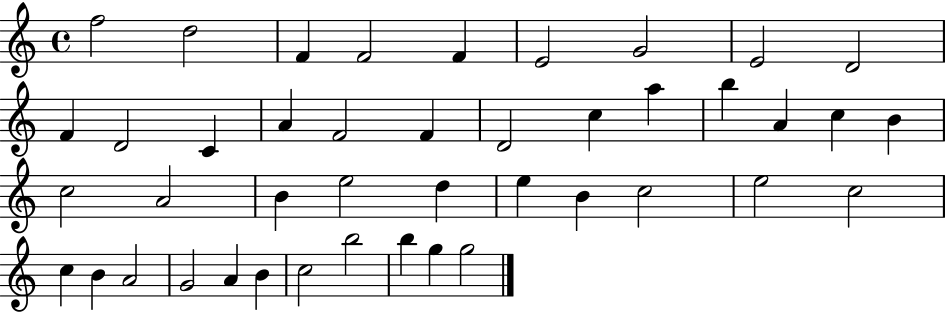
{
  \clef treble
  \time 4/4
  \defaultTimeSignature
  \key c \major
  f''2 d''2 | f'4 f'2 f'4 | e'2 g'2 | e'2 d'2 | \break f'4 d'2 c'4 | a'4 f'2 f'4 | d'2 c''4 a''4 | b''4 a'4 c''4 b'4 | \break c''2 a'2 | b'4 e''2 d''4 | e''4 b'4 c''2 | e''2 c''2 | \break c''4 b'4 a'2 | g'2 a'4 b'4 | c''2 b''2 | b''4 g''4 g''2 | \break \bar "|."
}